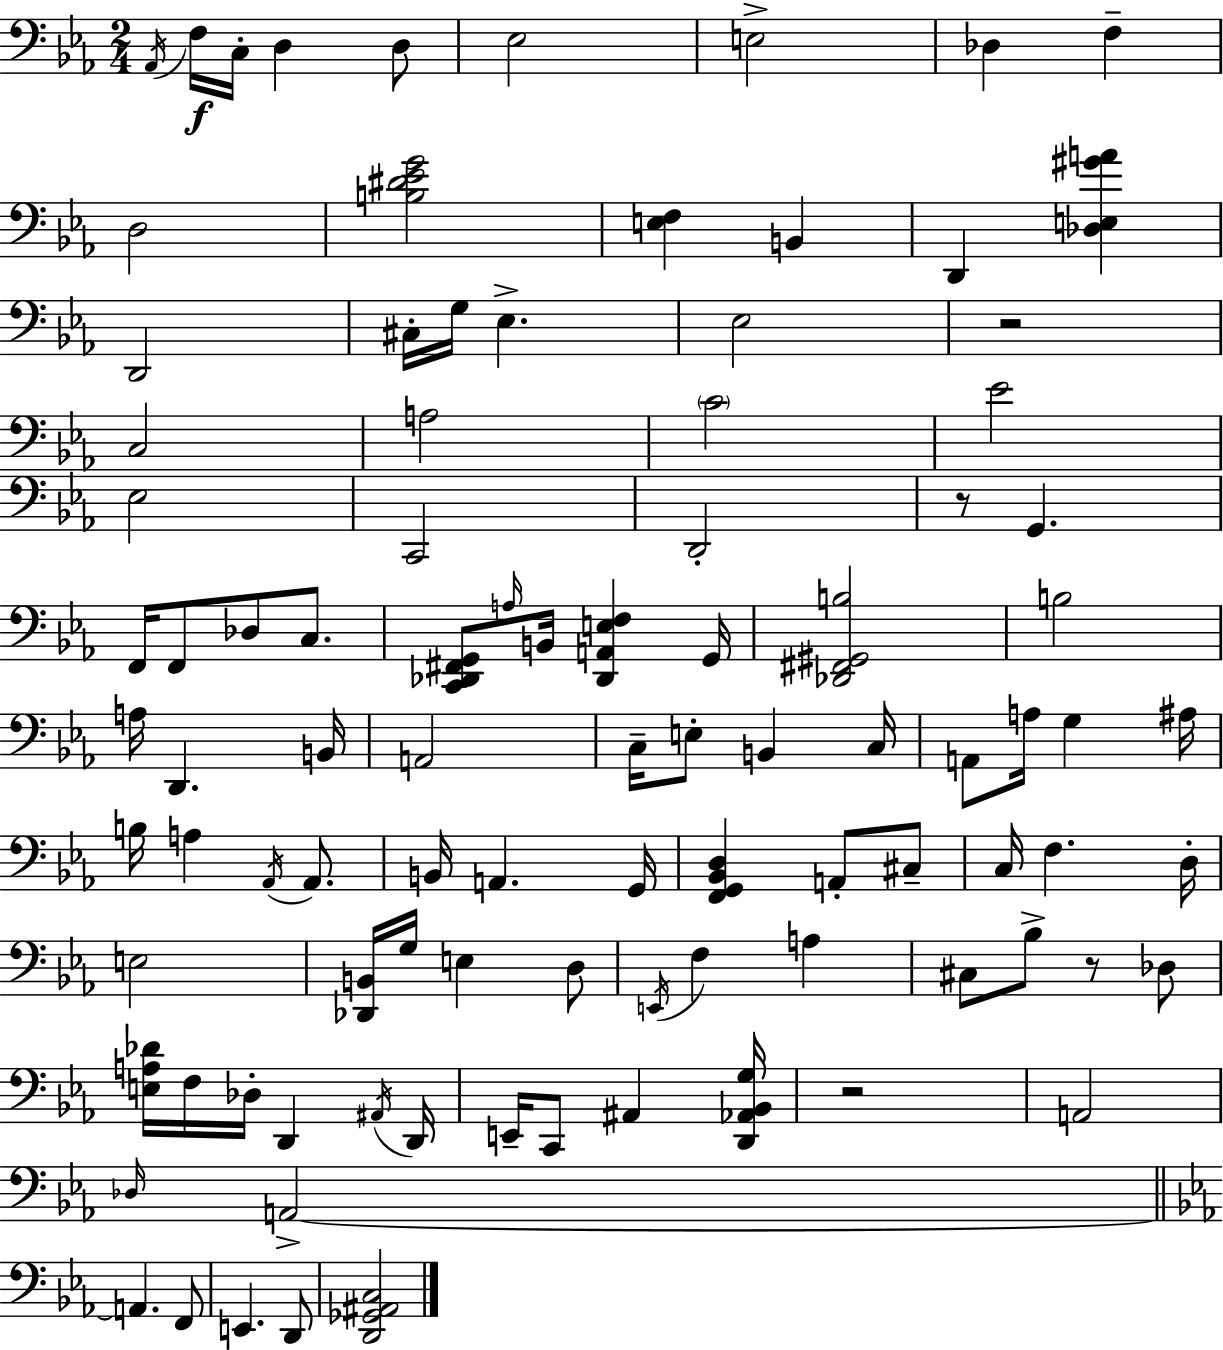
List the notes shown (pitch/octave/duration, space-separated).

{Ab2/s} F3/s C3/s D3/q D3/e Eb3/h E3/h Db3/q F3/q D3/h [B3,D#4,Eb4,G4]/h [E3,F3]/q B2/q D2/q [Db3,E3,G#4,A4]/q D2/h C#3/s G3/s Eb3/q. Eb3/h R/h C3/h A3/h C4/h Eb4/h Eb3/h C2/h D2/h R/e G2/q. F2/s F2/e Db3/e C3/e. [C2,Db2,F#2,G2]/e {A3/s} B2/s [Db2,A2,E3,F3]/q G2/s [Db2,F#2,G#2,B3]/h B3/h A3/s D2/q. B2/s A2/h C3/s E3/e B2/q C3/s A2/e A3/s G3/q A#3/s B3/s A3/q {Ab2/s} Ab2/e. B2/s A2/q. G2/s [F2,G2,Bb2,D3]/q A2/e C#3/e C3/s F3/q. D3/s E3/h [Db2,B2]/s G3/s E3/q D3/e {E2/s} F3/q A3/q C#3/e Bb3/e R/e Db3/e [E3,A3,Db4]/s F3/s Db3/s D2/q {A#2/s} D2/s E2/s C2/e A#2/q [D2,Ab2,Bb2,G3]/s R/h A2/h {Db3/s} A2/h A2/q. F2/e E2/q. D2/e [D2,Gb2,A#2,C3]/h